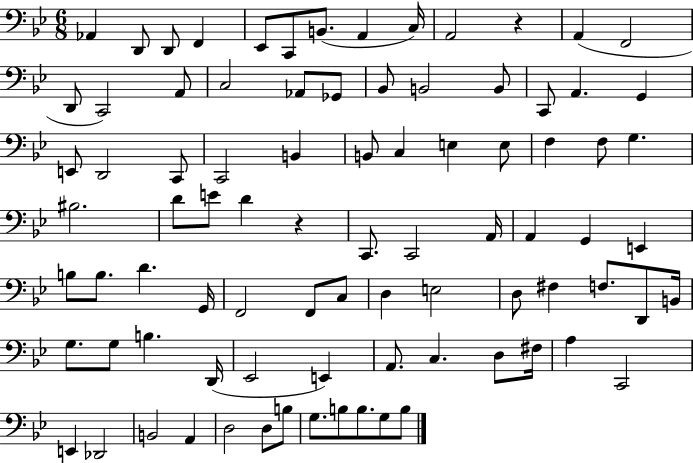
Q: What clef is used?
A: bass